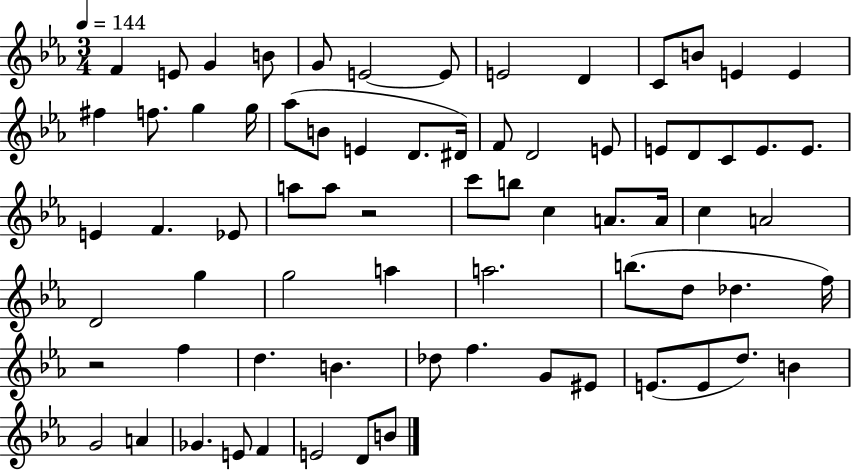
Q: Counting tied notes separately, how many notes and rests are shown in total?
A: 72